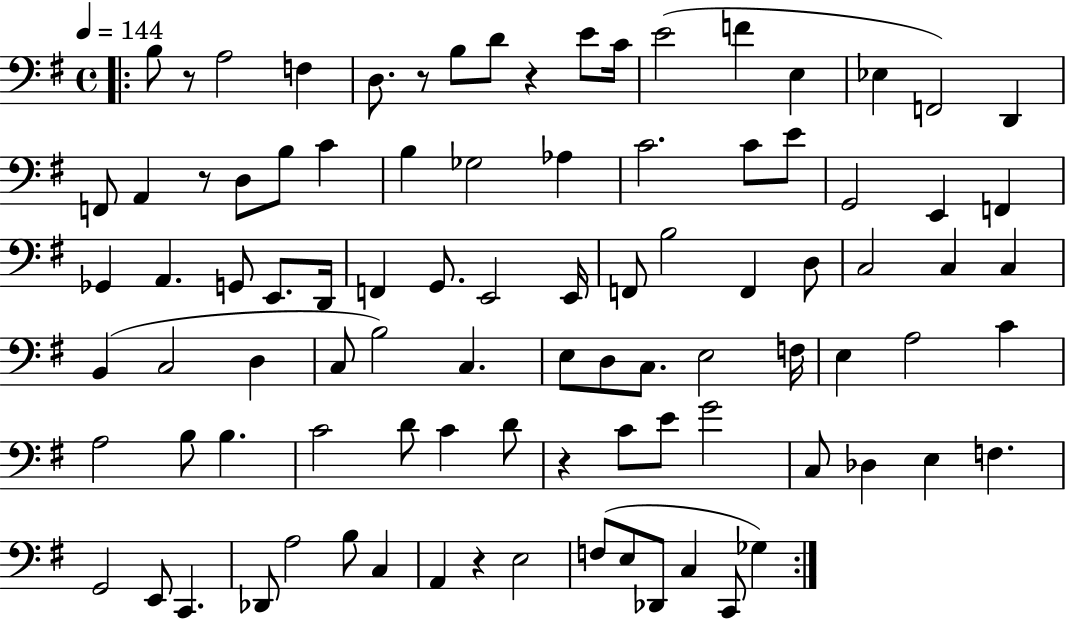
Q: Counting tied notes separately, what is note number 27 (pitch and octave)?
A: E2